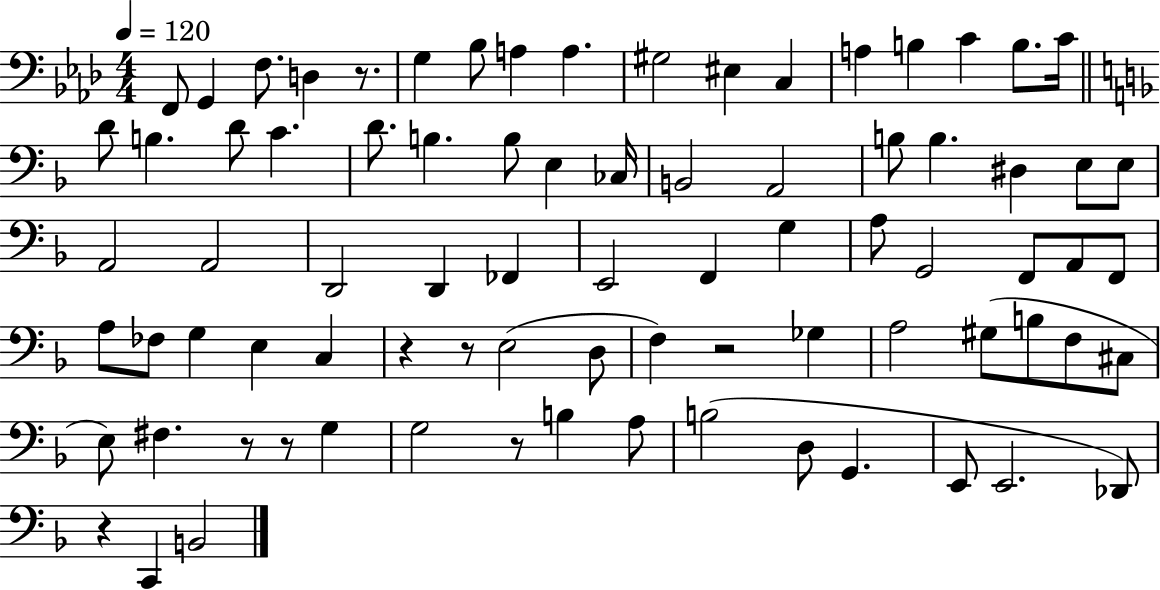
F2/e G2/q F3/e. D3/q R/e. G3/q Bb3/e A3/q A3/q. G#3/h E#3/q C3/q A3/q B3/q C4/q B3/e. C4/s D4/e B3/q. D4/e C4/q. D4/e. B3/q. B3/e E3/q Cb3/s B2/h A2/h B3/e B3/q. D#3/q E3/e E3/e A2/h A2/h D2/h D2/q Fb2/q E2/h F2/q G3/q A3/e G2/h F2/e A2/e F2/e A3/e Fb3/e G3/q E3/q C3/q R/q R/e E3/h D3/e F3/q R/h Gb3/q A3/h G#3/e B3/e F3/e C#3/e E3/e F#3/q. R/e R/e G3/q G3/h R/e B3/q A3/e B3/h D3/e G2/q. E2/e E2/h. Db2/e R/q C2/q B2/h